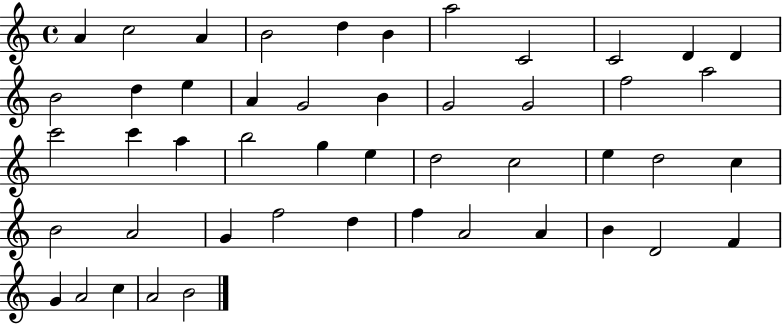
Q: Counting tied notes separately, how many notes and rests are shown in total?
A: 48